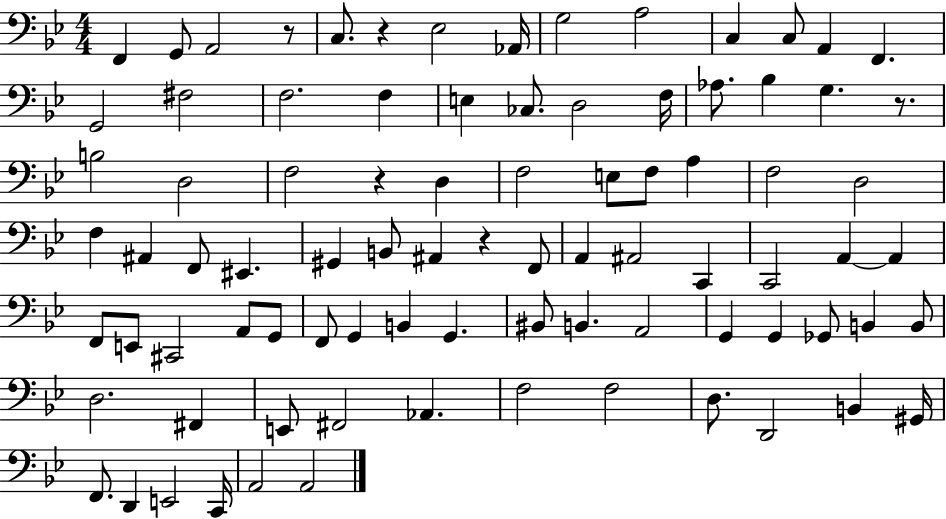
F2/q G2/e A2/h R/e C3/e. R/q Eb3/h Ab2/s G3/h A3/h C3/q C3/e A2/q F2/q. G2/h F#3/h F3/h. F3/q E3/q Cb3/e. D3/h F3/s Ab3/e. Bb3/q G3/q. R/e. B3/h D3/h F3/h R/q D3/q F3/h E3/e F3/e A3/q F3/h D3/h F3/q A#2/q F2/e E#2/q. G#2/q B2/e A#2/q R/q F2/e A2/q A#2/h C2/q C2/h A2/q A2/q F2/e E2/e C#2/h A2/e G2/e F2/e G2/q B2/q G2/q. B#2/e B2/q. A2/h G2/q G2/q Gb2/e B2/q B2/e D3/h. F#2/q E2/e F#2/h Ab2/q. F3/h F3/h D3/e. D2/h B2/q G#2/s F2/e. D2/q E2/h C2/s A2/h A2/h